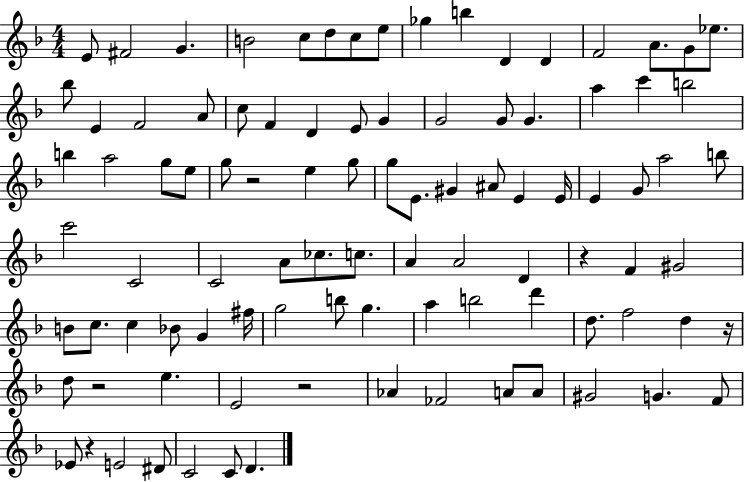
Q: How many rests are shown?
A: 6